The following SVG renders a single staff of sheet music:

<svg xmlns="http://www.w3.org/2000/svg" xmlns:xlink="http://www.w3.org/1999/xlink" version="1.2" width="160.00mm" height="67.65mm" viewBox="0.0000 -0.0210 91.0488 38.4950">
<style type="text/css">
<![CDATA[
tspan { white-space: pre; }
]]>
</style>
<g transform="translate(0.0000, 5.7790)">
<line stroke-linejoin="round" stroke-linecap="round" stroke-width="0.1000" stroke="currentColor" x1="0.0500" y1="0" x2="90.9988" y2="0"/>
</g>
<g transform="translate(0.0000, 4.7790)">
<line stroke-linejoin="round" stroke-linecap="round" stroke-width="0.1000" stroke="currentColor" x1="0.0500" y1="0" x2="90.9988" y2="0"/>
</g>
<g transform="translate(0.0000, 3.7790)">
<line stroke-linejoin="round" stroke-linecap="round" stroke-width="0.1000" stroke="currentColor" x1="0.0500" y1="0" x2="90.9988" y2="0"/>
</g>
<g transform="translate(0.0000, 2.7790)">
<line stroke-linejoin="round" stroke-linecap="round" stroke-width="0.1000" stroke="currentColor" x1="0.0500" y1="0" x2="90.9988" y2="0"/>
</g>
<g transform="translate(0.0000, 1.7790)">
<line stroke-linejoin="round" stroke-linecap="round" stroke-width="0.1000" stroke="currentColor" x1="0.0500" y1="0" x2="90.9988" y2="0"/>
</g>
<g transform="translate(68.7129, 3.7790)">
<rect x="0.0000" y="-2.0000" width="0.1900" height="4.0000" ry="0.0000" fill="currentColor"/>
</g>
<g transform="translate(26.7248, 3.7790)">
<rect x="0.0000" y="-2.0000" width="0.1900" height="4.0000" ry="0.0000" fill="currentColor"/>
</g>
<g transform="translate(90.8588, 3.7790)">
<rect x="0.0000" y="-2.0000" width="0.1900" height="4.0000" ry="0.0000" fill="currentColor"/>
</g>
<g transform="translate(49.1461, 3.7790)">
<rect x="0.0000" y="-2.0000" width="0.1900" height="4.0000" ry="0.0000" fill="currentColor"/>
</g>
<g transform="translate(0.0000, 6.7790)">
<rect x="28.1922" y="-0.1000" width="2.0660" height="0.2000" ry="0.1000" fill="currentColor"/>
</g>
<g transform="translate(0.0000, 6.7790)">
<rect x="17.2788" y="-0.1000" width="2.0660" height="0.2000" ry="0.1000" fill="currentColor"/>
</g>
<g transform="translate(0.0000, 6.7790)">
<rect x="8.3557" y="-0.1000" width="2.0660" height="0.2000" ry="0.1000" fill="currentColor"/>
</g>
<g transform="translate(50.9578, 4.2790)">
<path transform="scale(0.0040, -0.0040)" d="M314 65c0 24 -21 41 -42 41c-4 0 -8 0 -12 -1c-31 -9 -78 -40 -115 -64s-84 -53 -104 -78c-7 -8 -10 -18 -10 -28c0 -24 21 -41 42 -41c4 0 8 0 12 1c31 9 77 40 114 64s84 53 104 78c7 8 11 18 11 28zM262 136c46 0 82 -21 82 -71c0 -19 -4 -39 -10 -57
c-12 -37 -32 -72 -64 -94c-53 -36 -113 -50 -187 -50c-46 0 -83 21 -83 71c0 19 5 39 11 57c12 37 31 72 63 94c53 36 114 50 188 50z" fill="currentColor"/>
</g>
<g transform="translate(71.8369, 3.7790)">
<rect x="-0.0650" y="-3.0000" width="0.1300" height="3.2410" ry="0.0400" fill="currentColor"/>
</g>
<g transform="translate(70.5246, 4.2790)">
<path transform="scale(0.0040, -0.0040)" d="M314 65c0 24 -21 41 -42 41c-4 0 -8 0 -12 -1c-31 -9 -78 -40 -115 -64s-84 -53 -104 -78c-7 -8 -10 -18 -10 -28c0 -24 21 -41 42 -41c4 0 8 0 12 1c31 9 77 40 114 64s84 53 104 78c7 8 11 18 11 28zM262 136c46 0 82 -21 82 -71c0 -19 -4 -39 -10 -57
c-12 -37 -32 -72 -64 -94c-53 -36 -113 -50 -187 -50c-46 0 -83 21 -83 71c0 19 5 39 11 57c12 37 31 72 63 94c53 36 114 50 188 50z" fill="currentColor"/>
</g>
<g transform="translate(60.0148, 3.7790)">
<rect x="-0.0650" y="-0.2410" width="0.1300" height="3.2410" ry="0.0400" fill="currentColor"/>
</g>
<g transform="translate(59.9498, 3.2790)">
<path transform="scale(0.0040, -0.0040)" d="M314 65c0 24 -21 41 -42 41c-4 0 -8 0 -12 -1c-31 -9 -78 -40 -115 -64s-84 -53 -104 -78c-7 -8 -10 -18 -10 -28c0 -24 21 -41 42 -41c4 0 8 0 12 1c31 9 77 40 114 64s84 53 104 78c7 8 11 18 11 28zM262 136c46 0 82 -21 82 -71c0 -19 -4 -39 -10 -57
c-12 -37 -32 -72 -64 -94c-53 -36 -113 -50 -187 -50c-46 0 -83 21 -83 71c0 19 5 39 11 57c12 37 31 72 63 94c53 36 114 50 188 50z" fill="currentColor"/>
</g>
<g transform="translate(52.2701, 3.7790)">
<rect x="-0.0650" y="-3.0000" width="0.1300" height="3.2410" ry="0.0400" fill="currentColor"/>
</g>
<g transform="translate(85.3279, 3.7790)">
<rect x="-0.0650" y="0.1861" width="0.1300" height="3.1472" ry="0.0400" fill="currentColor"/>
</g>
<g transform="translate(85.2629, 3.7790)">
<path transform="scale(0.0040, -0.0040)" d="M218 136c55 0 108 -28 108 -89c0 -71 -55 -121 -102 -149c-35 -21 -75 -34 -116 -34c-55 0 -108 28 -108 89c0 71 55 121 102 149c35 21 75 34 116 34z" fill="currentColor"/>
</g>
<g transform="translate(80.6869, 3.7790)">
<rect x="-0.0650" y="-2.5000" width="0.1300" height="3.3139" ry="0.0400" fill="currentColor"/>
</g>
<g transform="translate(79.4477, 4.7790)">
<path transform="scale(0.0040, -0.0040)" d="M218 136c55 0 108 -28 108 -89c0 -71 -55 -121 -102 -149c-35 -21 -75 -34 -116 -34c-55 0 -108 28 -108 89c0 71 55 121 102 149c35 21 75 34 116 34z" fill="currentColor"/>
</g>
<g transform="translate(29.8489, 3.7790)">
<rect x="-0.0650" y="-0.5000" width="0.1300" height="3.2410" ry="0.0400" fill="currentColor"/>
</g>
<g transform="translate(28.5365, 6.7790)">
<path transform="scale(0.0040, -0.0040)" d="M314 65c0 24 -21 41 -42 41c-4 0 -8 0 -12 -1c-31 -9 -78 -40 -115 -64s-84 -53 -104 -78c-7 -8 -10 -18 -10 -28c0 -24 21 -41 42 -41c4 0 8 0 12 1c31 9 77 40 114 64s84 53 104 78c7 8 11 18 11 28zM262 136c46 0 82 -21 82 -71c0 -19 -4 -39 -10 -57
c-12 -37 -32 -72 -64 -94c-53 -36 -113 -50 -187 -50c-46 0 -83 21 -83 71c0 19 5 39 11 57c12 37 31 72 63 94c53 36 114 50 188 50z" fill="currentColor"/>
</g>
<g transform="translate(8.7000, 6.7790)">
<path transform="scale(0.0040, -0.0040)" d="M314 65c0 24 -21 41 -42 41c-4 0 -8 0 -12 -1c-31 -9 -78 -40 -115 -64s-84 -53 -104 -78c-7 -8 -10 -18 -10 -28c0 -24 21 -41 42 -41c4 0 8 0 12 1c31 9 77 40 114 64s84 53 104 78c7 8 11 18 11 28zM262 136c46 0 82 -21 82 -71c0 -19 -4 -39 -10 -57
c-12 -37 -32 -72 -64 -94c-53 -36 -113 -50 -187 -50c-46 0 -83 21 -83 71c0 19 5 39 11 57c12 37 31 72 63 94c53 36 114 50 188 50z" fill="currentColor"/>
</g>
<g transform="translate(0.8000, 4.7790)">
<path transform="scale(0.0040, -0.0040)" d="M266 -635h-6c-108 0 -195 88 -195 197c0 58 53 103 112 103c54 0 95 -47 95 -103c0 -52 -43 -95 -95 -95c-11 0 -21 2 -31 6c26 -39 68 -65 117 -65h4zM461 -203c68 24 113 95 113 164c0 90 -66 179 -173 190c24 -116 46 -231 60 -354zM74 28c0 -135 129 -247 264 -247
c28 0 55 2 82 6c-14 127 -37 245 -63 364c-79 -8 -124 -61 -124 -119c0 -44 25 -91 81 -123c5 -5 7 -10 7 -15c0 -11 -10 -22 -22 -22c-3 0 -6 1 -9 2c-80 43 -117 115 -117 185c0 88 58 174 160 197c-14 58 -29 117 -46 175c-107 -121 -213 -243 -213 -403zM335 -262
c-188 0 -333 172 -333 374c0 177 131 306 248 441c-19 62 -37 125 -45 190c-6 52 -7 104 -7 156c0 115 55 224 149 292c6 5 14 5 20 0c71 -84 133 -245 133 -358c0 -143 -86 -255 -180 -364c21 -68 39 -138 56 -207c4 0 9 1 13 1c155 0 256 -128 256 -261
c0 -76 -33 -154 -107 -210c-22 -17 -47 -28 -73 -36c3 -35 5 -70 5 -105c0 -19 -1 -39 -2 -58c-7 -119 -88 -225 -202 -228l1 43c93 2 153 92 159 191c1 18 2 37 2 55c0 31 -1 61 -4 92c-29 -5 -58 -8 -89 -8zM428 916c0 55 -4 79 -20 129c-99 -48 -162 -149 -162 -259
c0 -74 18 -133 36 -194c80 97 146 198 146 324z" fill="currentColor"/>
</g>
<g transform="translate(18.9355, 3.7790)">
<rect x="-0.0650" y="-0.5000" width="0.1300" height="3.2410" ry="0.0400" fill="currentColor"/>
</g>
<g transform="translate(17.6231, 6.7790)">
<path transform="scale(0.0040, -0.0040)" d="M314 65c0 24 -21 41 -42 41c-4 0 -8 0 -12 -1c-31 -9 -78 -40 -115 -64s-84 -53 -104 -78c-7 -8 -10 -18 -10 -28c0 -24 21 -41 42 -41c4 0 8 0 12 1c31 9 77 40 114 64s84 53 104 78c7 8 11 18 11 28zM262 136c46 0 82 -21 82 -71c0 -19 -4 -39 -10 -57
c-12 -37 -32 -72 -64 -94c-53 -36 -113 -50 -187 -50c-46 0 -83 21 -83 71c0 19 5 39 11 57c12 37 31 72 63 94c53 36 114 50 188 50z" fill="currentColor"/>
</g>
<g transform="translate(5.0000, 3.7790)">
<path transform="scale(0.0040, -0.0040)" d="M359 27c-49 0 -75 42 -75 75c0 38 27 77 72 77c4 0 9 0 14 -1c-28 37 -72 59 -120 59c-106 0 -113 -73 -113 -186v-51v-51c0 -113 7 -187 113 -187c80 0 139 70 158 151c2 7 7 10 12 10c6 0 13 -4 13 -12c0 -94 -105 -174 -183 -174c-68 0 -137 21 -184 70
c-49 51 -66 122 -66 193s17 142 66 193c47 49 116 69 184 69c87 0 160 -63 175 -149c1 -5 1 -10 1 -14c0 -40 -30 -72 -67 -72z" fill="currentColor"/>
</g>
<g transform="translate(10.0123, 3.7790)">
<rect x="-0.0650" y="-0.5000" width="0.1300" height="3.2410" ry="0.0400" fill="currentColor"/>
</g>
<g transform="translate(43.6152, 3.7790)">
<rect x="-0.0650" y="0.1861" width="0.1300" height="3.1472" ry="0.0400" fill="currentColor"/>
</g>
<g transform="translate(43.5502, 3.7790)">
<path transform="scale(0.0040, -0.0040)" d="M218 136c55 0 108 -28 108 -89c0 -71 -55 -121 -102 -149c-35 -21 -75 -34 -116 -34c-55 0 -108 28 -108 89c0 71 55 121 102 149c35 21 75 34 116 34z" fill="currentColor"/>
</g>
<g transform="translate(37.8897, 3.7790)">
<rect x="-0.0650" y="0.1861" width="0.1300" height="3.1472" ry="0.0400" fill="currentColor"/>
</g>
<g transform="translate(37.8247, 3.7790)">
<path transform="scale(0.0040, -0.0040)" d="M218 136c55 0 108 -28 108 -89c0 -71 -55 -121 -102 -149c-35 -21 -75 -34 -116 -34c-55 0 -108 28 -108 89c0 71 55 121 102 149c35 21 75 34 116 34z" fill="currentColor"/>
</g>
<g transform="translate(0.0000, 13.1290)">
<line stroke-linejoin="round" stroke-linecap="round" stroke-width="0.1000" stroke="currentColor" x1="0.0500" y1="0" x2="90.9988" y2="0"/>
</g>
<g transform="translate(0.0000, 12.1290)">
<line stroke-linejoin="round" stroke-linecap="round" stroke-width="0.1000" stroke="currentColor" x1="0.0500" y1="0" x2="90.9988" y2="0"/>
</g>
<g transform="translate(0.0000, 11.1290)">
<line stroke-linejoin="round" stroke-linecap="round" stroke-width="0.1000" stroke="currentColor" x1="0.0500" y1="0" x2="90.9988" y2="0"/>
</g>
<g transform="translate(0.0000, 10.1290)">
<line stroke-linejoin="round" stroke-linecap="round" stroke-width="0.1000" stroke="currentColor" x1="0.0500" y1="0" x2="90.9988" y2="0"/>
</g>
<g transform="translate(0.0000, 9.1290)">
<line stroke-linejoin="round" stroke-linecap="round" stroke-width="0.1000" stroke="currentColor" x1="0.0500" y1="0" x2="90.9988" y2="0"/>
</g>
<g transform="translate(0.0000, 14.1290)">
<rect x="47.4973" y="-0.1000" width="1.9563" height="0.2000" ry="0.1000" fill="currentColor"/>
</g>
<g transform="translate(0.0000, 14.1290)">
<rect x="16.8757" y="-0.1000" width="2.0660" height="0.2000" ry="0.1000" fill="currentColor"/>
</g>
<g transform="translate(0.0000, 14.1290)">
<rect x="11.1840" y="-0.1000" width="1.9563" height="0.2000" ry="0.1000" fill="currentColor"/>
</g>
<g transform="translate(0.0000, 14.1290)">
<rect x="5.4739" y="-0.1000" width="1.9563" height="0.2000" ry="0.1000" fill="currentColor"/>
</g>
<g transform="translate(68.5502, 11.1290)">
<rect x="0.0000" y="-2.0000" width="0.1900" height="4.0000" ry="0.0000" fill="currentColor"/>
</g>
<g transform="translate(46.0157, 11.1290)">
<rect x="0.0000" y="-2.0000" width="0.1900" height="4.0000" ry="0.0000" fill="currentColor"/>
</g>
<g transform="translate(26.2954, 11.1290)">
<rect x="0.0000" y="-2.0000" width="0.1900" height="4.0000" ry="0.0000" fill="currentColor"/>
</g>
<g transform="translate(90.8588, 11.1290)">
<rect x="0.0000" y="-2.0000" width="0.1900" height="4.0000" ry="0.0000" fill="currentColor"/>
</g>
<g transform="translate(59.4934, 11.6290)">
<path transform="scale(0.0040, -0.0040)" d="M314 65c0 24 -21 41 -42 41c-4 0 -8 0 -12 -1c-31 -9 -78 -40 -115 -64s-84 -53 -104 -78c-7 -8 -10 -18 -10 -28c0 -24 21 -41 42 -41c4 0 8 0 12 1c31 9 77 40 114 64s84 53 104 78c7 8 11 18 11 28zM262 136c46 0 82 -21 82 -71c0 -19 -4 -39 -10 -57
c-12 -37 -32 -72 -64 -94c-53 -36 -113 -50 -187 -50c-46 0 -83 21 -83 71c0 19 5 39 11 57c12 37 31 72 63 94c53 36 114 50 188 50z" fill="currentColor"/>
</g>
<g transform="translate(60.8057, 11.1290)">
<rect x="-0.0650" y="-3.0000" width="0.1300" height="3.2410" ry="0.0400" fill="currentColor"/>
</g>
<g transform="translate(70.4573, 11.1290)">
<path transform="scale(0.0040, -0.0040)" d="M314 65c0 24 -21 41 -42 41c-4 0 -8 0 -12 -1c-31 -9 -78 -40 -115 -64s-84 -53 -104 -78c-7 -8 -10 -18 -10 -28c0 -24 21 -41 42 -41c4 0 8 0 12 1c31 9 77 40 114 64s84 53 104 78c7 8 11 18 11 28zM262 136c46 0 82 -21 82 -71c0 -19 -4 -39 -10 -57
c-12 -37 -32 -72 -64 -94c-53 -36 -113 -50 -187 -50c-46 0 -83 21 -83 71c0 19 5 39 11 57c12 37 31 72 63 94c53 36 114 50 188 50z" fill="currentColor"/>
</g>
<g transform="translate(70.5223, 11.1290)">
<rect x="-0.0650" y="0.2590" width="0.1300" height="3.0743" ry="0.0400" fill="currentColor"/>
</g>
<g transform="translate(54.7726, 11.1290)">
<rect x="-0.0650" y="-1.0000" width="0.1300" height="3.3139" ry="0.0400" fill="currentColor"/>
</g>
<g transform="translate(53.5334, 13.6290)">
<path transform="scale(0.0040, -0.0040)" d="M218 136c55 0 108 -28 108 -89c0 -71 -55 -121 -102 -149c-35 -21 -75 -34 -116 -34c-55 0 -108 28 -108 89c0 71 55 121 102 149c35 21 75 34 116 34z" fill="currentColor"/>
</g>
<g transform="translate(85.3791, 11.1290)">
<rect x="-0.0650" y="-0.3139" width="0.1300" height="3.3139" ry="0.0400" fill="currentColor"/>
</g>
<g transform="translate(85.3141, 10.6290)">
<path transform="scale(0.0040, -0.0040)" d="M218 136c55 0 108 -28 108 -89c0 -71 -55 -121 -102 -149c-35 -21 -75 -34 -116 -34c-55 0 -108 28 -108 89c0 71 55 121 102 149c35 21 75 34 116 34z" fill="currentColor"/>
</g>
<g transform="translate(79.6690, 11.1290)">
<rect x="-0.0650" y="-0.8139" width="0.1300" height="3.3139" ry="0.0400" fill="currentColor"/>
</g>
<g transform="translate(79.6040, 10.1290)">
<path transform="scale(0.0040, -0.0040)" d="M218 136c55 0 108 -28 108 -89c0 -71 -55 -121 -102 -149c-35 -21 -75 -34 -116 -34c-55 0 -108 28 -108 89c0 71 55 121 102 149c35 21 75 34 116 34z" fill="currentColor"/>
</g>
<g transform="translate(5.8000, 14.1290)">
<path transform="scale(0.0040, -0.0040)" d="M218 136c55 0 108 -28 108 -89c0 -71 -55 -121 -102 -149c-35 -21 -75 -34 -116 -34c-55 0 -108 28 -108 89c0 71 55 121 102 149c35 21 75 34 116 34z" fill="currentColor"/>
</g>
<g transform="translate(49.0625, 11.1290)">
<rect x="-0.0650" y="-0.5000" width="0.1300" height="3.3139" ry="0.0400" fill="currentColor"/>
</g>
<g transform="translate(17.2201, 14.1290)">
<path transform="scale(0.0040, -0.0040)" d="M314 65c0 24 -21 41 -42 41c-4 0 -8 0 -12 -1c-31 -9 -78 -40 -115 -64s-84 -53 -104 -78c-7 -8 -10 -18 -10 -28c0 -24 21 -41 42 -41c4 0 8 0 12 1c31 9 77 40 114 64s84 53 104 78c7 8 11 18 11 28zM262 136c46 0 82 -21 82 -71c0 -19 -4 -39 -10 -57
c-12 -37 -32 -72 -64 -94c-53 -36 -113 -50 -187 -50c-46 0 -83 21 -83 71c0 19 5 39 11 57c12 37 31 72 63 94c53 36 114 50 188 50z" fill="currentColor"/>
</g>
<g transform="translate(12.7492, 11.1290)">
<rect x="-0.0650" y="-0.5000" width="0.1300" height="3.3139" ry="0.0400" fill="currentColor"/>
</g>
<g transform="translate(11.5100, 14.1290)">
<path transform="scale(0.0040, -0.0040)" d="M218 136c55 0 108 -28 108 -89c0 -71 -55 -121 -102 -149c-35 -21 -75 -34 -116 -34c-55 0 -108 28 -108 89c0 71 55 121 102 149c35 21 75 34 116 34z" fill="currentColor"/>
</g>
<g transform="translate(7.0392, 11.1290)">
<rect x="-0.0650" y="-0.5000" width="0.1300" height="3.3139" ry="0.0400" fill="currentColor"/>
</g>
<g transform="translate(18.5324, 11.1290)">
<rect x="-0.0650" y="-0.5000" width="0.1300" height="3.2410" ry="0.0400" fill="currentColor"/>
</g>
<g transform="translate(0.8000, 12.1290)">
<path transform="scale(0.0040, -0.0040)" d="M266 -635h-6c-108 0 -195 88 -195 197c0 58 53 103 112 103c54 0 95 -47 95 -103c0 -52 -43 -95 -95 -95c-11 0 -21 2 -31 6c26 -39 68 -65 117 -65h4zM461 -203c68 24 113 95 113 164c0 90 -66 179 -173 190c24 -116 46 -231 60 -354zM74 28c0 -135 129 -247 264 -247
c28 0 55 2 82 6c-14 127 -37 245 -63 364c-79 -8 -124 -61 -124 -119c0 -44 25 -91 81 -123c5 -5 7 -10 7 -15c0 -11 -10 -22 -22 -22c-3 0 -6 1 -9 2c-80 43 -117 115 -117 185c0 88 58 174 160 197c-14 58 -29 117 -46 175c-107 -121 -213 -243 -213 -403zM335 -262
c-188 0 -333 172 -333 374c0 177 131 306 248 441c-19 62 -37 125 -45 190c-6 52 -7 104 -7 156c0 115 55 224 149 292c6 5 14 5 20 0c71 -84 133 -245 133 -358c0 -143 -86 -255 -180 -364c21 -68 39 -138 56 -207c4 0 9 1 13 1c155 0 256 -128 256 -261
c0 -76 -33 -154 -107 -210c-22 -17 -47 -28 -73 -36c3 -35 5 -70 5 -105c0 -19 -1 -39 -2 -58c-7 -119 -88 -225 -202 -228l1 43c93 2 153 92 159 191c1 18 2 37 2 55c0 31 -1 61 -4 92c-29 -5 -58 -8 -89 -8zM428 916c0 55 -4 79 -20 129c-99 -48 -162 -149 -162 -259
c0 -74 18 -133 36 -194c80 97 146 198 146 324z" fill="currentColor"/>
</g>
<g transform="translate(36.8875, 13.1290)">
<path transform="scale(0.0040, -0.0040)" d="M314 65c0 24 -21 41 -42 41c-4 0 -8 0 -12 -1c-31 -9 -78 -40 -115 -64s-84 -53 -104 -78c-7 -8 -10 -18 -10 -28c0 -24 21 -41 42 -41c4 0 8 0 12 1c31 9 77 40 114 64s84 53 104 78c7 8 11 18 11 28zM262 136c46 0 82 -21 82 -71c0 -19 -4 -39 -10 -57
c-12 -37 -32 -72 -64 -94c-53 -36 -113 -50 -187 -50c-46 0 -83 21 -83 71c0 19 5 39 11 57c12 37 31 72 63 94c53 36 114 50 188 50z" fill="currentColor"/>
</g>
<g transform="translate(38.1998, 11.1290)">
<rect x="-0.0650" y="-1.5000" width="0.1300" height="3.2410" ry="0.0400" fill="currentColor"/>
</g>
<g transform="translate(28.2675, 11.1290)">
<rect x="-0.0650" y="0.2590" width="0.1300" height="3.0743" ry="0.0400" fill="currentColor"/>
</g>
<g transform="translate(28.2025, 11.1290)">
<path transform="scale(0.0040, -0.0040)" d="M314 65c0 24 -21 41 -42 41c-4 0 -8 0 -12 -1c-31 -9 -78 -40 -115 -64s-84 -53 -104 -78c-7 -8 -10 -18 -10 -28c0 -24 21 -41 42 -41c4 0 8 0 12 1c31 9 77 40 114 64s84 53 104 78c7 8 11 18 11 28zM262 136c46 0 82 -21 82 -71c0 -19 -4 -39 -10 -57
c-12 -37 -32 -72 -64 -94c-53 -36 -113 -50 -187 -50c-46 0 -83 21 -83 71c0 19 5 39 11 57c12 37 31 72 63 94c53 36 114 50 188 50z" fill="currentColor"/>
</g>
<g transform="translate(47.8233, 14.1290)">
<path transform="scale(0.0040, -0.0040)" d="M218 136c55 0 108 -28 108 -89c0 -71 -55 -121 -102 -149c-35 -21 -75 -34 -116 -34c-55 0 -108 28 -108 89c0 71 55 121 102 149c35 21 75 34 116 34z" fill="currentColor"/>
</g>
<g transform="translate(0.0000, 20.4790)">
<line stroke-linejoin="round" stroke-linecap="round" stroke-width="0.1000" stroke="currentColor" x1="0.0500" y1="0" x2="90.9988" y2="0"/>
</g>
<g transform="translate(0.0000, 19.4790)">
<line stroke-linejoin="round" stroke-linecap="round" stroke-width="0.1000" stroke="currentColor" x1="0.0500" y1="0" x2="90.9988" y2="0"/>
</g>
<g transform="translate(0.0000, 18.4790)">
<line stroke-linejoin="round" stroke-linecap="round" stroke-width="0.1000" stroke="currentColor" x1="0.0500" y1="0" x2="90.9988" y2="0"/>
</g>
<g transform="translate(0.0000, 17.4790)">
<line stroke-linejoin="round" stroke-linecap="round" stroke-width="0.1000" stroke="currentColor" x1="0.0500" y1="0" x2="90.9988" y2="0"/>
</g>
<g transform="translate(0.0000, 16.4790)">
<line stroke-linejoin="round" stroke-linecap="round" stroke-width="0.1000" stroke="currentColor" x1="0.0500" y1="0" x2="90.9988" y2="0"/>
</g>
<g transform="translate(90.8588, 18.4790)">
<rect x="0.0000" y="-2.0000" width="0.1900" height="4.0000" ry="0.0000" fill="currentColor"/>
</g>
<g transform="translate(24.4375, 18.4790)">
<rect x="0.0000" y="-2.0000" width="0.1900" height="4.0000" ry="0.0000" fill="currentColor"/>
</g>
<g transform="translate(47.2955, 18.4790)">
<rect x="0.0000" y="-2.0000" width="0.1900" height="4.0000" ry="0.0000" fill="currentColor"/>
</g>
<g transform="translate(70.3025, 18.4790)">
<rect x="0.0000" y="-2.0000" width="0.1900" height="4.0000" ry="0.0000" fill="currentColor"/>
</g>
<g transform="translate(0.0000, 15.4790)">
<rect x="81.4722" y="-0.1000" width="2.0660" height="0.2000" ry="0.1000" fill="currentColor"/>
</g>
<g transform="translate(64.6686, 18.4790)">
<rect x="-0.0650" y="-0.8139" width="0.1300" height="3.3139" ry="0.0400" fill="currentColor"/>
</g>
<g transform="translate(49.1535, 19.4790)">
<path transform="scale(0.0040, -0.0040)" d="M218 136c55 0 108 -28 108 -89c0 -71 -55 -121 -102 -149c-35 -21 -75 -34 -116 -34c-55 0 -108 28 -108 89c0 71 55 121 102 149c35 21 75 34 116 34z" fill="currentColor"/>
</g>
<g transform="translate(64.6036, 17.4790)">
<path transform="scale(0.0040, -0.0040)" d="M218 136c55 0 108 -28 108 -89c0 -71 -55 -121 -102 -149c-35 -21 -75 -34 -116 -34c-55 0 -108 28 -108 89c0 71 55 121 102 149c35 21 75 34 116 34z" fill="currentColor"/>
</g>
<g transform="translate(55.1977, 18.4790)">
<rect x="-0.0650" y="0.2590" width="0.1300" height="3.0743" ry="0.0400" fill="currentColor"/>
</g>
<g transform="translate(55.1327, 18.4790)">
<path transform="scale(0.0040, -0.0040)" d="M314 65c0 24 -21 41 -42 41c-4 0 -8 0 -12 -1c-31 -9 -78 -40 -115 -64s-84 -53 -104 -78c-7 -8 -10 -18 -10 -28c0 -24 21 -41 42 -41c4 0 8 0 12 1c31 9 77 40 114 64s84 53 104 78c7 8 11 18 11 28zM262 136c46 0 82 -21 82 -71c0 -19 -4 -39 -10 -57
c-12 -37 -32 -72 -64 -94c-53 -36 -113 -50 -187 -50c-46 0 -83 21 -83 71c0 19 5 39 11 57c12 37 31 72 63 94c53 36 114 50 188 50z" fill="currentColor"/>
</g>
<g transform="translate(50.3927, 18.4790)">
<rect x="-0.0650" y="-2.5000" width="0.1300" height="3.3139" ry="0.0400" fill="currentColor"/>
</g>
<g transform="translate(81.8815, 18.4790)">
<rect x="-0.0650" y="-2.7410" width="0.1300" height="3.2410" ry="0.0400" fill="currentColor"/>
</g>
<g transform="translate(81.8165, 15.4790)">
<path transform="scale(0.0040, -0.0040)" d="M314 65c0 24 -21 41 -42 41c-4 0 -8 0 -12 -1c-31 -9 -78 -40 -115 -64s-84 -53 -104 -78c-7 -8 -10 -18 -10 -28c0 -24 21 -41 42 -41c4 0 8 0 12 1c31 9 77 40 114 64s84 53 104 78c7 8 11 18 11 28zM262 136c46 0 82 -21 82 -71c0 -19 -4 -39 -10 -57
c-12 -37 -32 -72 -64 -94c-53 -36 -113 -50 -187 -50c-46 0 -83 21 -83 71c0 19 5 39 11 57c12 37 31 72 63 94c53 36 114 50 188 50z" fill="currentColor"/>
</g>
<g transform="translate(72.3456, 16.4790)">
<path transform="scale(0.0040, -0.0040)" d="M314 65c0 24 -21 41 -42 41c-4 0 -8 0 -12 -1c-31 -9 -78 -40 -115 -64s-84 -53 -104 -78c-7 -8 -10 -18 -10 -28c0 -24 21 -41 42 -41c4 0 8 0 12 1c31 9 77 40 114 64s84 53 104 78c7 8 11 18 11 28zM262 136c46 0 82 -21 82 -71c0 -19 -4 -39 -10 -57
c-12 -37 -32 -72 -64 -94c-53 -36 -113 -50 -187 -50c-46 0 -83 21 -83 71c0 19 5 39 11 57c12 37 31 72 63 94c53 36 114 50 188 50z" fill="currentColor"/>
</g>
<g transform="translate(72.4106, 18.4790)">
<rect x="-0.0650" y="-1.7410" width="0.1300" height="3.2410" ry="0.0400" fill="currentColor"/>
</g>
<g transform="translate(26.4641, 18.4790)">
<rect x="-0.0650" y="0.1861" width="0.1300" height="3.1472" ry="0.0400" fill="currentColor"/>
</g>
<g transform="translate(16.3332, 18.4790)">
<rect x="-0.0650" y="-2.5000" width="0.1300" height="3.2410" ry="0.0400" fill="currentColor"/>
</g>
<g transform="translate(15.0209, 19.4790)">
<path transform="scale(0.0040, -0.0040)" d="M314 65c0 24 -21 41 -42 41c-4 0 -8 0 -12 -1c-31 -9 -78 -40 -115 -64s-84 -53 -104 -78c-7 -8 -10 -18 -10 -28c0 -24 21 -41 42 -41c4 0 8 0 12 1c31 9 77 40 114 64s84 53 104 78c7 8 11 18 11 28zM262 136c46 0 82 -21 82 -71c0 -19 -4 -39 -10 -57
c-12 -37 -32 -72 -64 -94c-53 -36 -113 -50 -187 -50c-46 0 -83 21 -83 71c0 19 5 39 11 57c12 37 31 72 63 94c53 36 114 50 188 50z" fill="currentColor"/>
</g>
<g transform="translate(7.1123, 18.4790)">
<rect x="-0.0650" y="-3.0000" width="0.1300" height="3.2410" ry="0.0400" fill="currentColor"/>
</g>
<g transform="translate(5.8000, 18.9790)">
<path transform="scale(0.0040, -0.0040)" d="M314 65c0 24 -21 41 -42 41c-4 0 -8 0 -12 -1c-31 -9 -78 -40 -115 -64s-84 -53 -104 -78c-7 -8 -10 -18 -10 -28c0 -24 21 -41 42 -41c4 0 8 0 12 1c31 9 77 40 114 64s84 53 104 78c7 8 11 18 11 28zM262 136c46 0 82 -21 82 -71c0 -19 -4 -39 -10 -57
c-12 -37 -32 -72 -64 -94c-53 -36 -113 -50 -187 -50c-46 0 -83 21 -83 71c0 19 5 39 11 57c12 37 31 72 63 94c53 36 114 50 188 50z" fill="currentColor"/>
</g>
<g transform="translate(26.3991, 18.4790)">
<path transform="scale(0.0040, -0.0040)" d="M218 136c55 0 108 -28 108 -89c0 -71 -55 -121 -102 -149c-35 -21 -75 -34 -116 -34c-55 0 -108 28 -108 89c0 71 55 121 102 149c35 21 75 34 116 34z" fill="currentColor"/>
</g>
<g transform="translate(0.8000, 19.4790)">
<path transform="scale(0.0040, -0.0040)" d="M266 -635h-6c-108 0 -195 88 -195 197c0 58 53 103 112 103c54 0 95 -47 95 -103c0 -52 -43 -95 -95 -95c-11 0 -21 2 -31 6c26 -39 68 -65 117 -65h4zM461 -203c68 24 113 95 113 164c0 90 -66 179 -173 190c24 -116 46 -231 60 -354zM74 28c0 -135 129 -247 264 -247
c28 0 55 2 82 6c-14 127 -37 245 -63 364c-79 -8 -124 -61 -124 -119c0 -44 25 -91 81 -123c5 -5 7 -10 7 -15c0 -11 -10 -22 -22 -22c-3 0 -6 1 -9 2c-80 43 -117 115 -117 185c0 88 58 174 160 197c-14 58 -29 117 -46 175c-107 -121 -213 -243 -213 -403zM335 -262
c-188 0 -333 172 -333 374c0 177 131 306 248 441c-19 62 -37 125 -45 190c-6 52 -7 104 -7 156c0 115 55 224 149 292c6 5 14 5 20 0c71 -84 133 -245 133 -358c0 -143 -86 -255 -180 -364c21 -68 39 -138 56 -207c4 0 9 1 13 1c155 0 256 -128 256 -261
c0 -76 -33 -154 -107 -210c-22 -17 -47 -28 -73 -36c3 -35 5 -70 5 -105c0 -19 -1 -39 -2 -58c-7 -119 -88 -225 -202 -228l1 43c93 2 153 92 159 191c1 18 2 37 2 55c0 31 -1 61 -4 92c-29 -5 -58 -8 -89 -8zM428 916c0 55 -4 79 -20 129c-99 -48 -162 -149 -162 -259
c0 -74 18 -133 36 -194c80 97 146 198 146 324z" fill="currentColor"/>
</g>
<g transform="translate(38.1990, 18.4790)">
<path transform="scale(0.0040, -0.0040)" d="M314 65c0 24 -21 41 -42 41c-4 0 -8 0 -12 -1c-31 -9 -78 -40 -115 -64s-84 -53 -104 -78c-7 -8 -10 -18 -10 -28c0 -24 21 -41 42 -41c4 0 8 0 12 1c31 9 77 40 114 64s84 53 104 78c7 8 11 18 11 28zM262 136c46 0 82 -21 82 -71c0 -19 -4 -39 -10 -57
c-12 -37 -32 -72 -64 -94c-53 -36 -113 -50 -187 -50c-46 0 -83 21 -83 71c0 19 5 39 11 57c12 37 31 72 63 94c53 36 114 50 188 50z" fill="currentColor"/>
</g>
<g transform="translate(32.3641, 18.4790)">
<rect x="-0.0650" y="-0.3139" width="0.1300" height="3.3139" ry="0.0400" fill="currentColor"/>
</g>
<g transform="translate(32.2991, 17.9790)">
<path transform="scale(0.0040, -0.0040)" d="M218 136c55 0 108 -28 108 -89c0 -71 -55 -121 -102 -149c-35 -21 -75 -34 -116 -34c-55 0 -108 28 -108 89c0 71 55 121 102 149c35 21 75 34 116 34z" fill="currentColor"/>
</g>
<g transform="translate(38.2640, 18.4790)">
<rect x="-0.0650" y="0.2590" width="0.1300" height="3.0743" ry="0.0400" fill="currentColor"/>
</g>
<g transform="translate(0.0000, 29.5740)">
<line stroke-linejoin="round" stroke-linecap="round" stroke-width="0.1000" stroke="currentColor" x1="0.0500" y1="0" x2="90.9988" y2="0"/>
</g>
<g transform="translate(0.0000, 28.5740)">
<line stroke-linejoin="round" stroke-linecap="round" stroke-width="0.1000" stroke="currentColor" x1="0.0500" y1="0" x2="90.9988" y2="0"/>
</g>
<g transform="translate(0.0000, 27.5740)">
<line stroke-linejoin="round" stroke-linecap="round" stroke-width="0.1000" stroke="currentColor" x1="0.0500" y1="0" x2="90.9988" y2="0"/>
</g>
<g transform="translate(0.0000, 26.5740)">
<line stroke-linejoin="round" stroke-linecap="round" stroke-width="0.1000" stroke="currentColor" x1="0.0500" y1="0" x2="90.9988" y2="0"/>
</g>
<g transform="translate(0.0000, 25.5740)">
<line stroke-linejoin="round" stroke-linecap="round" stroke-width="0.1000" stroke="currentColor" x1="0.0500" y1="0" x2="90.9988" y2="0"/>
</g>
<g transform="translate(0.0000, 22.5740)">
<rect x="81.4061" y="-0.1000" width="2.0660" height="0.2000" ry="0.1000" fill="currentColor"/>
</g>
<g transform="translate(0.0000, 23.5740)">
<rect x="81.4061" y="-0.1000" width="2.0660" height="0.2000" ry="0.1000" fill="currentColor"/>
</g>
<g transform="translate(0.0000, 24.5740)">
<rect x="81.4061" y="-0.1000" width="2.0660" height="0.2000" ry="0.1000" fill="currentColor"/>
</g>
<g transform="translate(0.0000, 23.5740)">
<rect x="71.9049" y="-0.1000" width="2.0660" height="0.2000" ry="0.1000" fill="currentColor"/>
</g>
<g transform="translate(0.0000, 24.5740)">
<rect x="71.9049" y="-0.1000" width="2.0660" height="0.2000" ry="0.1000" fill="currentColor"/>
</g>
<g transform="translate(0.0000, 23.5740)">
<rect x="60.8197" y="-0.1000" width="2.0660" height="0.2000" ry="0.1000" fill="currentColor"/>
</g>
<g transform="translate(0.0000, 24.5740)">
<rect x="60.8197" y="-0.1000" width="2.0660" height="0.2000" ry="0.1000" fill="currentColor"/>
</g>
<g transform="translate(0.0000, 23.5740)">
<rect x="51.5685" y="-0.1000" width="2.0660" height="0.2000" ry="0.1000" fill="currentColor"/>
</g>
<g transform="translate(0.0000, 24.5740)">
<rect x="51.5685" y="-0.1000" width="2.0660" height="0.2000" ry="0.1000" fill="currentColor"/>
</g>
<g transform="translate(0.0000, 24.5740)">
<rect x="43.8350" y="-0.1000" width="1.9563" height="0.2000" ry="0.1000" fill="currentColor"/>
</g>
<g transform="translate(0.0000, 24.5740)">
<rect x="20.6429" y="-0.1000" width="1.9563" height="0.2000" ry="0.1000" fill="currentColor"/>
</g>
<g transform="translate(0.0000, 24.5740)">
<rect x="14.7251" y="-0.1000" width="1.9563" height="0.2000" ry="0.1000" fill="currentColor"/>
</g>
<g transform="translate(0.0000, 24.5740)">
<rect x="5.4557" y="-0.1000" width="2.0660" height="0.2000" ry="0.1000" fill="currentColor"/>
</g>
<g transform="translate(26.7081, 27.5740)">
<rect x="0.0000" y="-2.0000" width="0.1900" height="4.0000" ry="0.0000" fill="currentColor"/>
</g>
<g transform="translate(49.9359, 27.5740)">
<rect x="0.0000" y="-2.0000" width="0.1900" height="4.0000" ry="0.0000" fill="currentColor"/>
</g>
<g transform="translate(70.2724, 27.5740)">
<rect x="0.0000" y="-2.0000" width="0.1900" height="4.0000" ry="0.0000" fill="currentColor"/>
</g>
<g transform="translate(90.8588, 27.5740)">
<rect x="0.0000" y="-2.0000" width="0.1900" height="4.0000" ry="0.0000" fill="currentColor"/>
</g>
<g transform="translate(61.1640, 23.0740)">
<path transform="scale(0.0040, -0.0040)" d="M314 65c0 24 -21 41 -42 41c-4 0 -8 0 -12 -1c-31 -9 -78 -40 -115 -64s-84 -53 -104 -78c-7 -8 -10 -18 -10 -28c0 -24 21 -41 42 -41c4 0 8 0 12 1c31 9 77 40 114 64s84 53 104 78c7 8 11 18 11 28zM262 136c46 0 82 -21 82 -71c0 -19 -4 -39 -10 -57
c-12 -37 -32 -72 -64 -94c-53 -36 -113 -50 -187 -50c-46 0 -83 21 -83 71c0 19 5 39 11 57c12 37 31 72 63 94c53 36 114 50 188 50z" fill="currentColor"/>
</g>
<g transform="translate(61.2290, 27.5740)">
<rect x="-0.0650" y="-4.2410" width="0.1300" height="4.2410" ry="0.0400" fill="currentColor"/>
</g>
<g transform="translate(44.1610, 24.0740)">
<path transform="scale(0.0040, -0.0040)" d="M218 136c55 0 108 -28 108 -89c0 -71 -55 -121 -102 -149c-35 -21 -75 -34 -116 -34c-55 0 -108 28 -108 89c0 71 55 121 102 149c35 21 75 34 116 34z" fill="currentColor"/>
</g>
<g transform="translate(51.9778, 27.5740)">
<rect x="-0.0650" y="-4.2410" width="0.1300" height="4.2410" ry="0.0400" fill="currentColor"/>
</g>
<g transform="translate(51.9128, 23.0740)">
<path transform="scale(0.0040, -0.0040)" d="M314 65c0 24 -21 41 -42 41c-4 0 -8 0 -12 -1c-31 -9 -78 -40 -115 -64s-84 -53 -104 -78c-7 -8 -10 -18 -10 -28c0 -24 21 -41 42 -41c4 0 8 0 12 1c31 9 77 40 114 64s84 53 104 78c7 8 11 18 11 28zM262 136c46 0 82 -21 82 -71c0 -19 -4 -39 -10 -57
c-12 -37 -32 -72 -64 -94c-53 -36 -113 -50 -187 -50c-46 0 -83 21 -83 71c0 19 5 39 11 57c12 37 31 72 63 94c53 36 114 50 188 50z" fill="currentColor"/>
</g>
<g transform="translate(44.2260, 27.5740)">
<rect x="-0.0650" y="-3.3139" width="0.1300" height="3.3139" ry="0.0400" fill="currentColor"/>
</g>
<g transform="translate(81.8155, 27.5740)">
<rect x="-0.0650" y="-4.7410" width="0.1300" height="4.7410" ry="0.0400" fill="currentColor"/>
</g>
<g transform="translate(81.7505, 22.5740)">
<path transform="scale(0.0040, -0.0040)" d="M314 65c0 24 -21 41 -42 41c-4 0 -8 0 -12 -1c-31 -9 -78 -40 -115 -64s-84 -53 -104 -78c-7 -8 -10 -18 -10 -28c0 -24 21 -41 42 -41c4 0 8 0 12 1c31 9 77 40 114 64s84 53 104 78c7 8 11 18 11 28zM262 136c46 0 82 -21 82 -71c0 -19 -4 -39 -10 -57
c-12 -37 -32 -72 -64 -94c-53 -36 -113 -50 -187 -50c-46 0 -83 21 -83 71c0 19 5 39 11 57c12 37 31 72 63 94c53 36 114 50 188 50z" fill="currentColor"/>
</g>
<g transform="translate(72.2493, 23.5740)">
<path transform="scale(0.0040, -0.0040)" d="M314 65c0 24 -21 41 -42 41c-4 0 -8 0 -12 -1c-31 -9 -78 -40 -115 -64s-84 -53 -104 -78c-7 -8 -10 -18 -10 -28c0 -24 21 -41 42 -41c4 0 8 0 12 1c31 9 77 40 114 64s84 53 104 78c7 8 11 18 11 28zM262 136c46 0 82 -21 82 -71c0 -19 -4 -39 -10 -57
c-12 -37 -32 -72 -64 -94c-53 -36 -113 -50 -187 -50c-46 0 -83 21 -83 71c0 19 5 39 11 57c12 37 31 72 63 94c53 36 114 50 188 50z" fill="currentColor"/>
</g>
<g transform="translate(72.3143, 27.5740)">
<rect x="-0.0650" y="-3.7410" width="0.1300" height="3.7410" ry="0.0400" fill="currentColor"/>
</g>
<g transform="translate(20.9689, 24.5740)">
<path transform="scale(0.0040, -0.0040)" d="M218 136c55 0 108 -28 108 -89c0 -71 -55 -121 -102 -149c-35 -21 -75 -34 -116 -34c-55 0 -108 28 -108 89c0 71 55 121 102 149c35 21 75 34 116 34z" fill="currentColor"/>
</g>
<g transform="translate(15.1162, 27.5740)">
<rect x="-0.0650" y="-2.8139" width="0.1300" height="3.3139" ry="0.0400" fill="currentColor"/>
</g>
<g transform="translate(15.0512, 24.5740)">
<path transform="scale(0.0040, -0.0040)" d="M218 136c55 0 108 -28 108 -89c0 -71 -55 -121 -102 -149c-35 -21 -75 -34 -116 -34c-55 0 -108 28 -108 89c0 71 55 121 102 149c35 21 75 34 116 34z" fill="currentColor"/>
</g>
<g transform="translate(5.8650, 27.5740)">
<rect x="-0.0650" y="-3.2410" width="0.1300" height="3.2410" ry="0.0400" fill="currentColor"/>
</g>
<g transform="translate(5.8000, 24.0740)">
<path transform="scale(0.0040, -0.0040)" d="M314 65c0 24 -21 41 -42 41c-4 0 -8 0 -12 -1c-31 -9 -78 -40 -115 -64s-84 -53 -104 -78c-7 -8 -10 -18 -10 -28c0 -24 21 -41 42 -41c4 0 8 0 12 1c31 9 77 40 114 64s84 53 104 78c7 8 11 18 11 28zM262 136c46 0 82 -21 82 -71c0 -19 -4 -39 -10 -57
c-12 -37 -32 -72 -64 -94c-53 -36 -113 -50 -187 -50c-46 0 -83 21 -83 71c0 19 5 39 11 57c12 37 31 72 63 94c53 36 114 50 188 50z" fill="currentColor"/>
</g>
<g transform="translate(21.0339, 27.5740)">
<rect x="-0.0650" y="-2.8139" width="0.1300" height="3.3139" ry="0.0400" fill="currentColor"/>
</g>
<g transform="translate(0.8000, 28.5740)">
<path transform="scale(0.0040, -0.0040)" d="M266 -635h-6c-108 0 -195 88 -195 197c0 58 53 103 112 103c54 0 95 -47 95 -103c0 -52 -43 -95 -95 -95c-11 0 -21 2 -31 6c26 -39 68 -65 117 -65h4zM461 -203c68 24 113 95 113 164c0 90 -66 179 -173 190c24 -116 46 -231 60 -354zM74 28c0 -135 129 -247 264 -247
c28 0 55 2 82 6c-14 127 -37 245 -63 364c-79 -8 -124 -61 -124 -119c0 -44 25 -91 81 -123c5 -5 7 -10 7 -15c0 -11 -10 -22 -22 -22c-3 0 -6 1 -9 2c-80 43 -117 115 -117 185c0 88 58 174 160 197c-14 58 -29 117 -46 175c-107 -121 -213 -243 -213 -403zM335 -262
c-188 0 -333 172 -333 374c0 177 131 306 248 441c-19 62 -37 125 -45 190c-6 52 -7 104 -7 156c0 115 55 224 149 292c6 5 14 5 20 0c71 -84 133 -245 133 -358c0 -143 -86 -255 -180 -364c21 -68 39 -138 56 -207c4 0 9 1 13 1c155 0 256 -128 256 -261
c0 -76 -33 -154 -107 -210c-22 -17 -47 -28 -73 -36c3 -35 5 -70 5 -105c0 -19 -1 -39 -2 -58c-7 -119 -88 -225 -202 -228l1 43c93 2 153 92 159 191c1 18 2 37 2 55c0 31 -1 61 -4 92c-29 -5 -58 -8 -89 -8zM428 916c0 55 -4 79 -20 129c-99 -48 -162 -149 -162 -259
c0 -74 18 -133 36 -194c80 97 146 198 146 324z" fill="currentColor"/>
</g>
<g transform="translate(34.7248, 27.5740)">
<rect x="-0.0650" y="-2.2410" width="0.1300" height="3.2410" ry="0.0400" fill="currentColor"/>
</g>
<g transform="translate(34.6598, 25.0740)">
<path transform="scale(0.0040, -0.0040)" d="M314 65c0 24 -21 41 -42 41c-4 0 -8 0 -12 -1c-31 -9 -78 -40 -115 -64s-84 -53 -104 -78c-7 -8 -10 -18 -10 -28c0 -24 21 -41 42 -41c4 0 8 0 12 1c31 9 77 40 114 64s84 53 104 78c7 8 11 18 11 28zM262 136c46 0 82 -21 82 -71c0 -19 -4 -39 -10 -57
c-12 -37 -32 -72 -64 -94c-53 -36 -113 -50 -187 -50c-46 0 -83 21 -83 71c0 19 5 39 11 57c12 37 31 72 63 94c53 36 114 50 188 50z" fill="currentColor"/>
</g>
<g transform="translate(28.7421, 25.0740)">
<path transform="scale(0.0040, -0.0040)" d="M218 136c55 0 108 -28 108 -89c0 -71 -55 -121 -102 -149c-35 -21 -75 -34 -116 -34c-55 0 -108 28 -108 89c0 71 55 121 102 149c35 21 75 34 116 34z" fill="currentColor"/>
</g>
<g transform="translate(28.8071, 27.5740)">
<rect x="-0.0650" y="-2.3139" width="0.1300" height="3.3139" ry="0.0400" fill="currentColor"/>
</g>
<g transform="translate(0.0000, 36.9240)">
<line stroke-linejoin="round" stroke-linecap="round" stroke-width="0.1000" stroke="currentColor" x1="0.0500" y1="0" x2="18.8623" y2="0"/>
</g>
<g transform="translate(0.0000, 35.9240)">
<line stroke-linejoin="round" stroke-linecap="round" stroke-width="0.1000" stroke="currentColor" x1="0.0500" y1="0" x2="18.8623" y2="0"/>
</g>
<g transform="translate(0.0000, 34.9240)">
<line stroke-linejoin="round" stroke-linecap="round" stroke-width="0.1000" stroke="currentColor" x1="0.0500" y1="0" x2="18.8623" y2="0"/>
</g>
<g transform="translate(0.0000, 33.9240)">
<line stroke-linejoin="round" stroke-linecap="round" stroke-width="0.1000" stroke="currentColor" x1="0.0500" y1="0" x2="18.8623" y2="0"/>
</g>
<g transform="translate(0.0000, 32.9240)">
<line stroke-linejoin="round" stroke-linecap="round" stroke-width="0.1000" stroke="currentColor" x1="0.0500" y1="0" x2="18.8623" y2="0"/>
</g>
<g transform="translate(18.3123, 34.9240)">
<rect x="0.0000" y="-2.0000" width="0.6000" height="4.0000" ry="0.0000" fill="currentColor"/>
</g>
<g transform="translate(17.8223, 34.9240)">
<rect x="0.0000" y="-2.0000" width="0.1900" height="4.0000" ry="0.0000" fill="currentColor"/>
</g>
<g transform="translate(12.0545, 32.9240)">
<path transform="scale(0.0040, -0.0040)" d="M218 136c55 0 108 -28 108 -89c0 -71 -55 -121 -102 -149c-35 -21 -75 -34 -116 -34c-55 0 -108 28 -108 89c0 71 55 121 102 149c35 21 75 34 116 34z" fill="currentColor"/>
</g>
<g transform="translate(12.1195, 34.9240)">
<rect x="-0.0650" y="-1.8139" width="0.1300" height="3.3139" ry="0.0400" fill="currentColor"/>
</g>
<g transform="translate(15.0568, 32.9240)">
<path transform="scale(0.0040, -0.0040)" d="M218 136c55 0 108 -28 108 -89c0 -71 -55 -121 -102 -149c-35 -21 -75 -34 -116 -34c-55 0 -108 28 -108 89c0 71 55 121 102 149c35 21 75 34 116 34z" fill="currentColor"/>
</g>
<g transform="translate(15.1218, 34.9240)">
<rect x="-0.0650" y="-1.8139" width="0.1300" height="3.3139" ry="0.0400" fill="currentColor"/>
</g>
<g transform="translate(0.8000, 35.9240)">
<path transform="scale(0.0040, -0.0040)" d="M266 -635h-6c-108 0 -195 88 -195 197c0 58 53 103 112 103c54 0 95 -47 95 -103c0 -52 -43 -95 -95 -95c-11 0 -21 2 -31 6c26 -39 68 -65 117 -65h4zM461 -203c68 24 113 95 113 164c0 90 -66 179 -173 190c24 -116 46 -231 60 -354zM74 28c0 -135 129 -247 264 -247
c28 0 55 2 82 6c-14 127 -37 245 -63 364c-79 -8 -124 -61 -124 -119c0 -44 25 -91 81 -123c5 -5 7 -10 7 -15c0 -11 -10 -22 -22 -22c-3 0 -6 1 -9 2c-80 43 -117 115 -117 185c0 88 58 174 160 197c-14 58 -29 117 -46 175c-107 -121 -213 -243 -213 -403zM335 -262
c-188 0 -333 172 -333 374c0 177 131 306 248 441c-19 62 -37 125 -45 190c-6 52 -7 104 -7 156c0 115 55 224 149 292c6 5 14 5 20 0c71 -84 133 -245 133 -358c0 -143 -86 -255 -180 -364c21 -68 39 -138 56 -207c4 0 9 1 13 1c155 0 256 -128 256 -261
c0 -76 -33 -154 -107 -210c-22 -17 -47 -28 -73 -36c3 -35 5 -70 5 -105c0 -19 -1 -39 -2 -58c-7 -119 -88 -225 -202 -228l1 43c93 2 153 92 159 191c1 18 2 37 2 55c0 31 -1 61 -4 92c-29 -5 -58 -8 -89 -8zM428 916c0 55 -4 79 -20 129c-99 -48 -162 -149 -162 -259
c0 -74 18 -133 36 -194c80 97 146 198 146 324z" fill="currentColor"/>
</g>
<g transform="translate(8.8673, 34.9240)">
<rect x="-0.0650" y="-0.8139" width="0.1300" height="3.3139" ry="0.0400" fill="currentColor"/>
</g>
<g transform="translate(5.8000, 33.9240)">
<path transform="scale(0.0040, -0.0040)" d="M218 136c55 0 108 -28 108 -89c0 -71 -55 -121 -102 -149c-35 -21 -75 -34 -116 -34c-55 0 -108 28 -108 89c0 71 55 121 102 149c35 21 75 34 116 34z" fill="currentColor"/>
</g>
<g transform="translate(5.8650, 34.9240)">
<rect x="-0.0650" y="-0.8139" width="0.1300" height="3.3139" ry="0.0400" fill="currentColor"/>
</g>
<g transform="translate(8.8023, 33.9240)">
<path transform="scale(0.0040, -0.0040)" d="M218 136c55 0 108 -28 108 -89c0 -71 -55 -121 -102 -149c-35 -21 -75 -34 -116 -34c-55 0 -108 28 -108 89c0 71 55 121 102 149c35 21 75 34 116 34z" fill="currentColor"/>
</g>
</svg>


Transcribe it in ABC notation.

X:1
T:
M:C
L:1/8
K:C
C4 C4 | C4 B2 B2 | A4 c4 | A4 G2 B2 |
C2 C2 C4 | B4 E4 | C2 D2 A4 | B4 d2 c2 |
A4 G4 | B2 c2 B4 | G2 B4 d2 | f4 a4 |
b4 a2 a2 | g2 g4 b2 | d'4 d'4 | c'4 e'4 |
d2 d2 f2 f2 |]